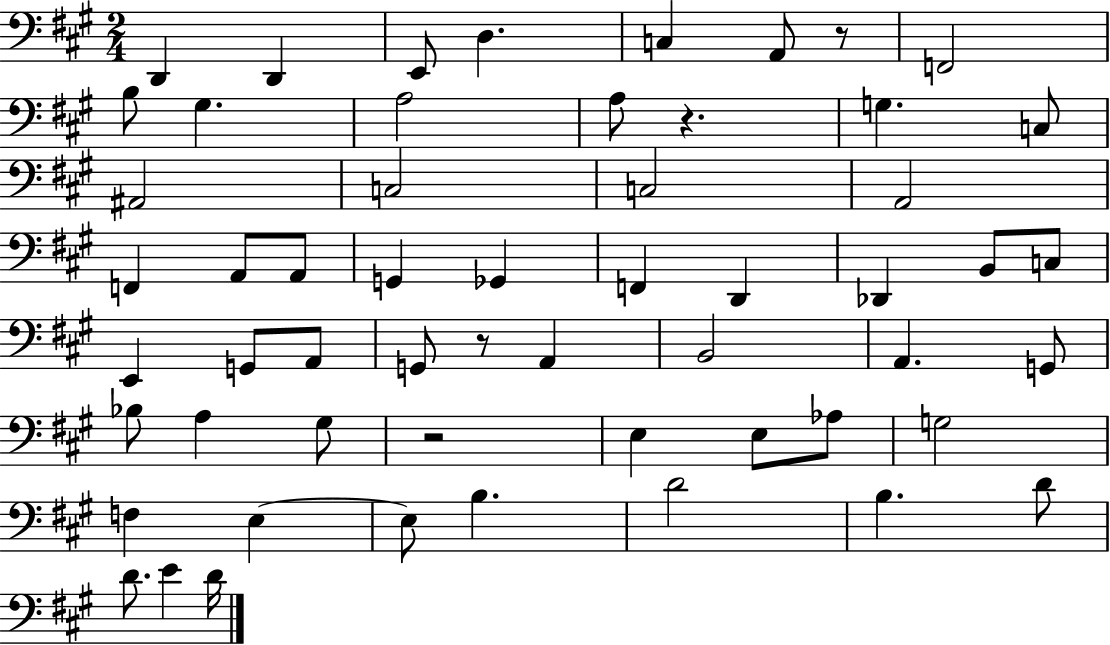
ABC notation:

X:1
T:
M:2/4
L:1/8
K:A clef=bass
D,,2 D,,2 | E,, D,3 | =C,2 A,, z | =F,,4 |
B, G,3 | A,4 | A, z3 | =G,3 =C, |
^A,,4 | =C,4 | =C,4 | A,,4 |
=F,,2 A,, A,, | =G,,2 _G,,2 | =F,,2 D,,2 | _D,,2 B,, =C, |
E,,2 =G,, A,, | =G,, z A,,2 | B,,4 | A,,3 =G,, |
_B, A,2 G, | z4 | E,2 E, _A, | =G,4 |
=F,2 E,2- | E, B,3 | D4 | B,3 D |
D3/2 E2 D/2 |]